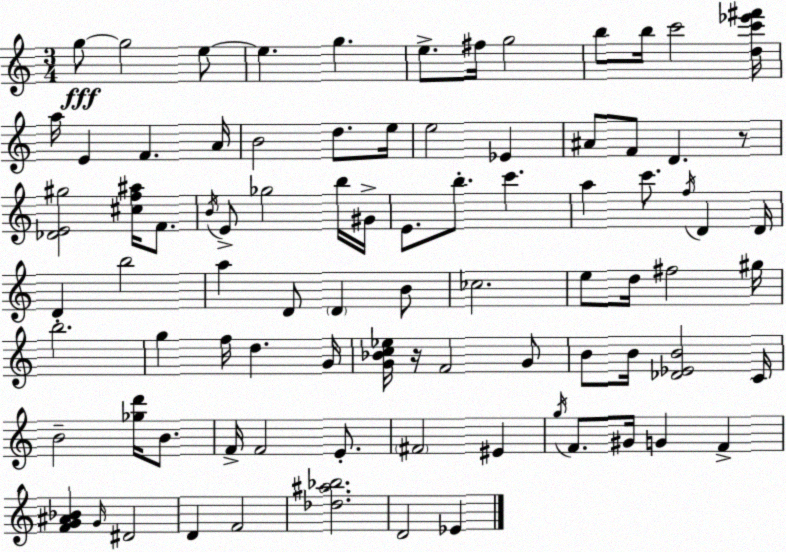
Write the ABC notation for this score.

X:1
T:
M:3/4
L:1/8
K:Am
!fff!g- g4 e- | e3 g3 | !accent!e3/2 ^f/2 g4 | b b/2 c'4 [dc'_e'^f']/2 |
a/2 E2 F3 A/2 | B4 d3/2 e/2 | e4 _E2 | ^A F D3 z |
[_DE^g]4 [^cf^a]/2 F3/2 | {/B/2} !accent!E _g4 b/2 !accent!^G/2 | E3/2 .b3/2 c'3 | a2 c'3/2 {/f/2} D2 D/2 |
.D2 b4 | a2 D D2 B | _c6 | e d/2 ^f4 ^g/2 |
b6 | g2 f/2 d3 G/2 | [G_Bc_e]/2 z/2 F4 G | B B/2 [_D_EB]4 C/2 |
!tenuto!B4 [_gd']/2 B3/2 | !accent!F/2 F4 .E3/2 | ^F4 ^E2 | {/g/2} F3/2 ^G/2 =G2 !accent!F2 |
[FG^A_B]2 {G/2} ^D4 | D2 F4 | [_d^a_b]6 | D4 _E2 |]